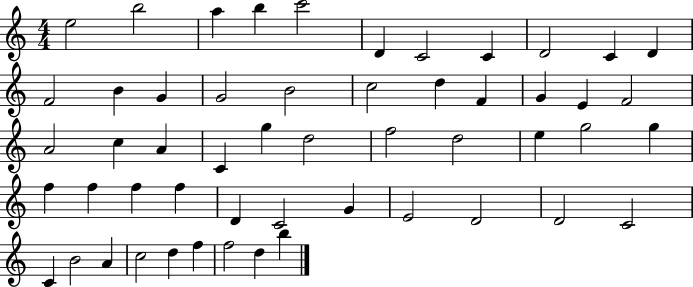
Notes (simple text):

E5/h B5/h A5/q B5/q C6/h D4/q C4/h C4/q D4/h C4/q D4/q F4/h B4/q G4/q G4/h B4/h C5/h D5/q F4/q G4/q E4/q F4/h A4/h C5/q A4/q C4/q G5/q D5/h F5/h D5/h E5/q G5/h G5/q F5/q F5/q F5/q F5/q D4/q C4/h G4/q E4/h D4/h D4/h C4/h C4/q B4/h A4/q C5/h D5/q F5/q F5/h D5/q B5/q